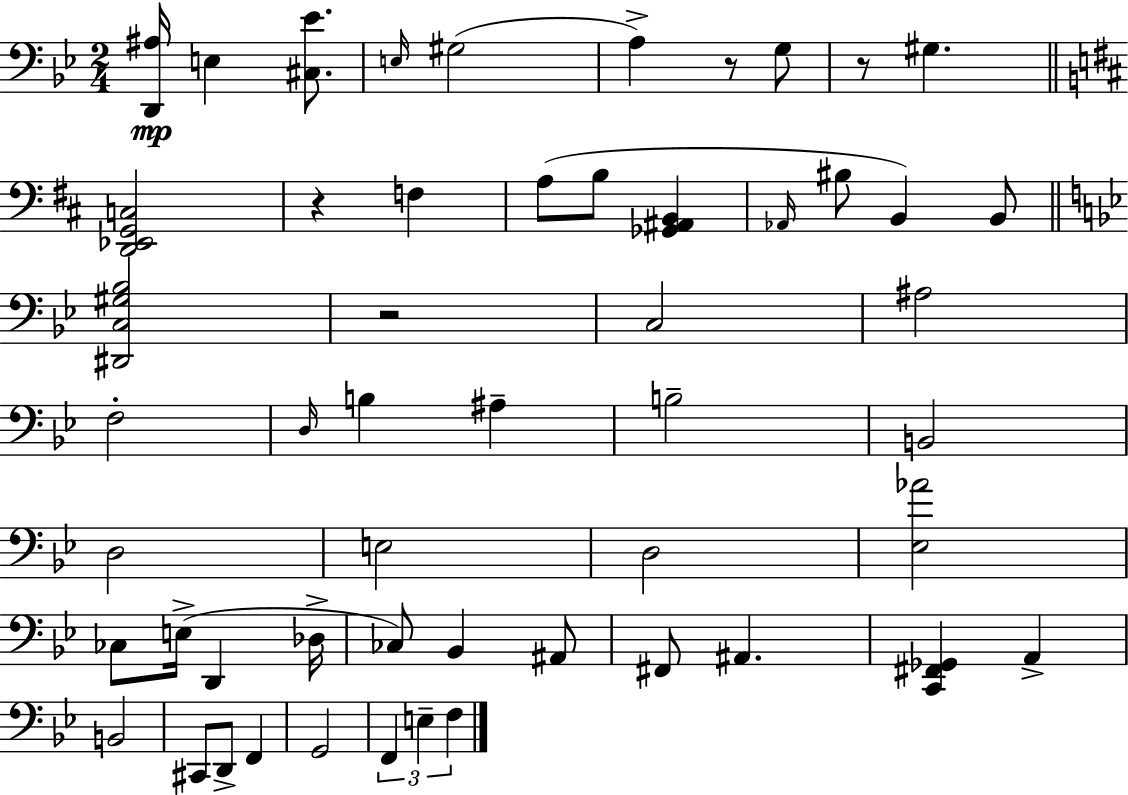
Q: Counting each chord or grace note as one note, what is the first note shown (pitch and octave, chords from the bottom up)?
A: [D2,A#3]